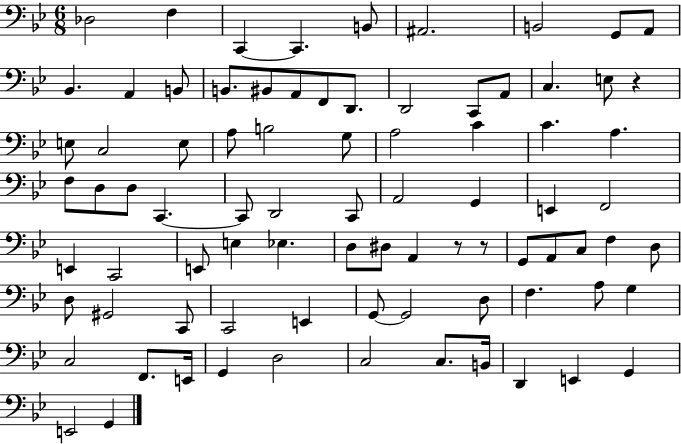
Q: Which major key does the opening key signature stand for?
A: Bb major